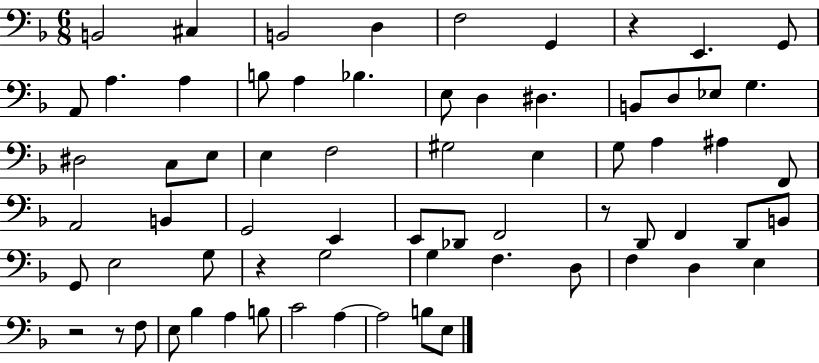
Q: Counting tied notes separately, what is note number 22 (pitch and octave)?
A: D#3